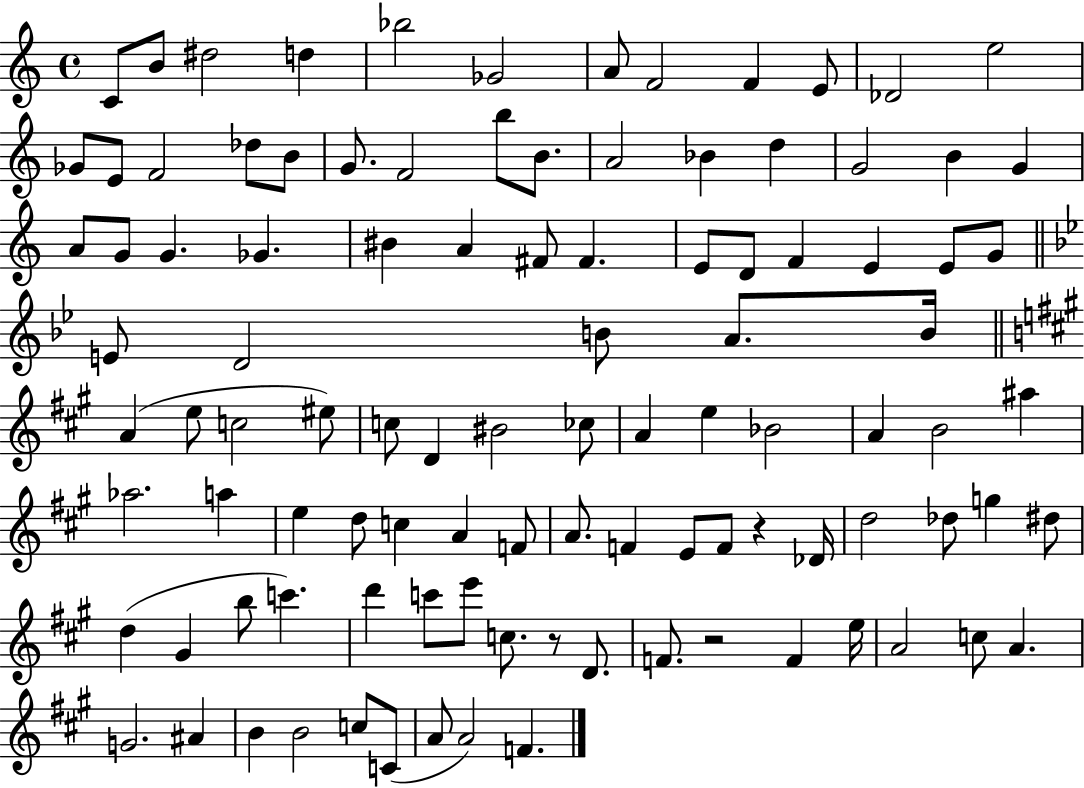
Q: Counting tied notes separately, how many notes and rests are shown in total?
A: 103